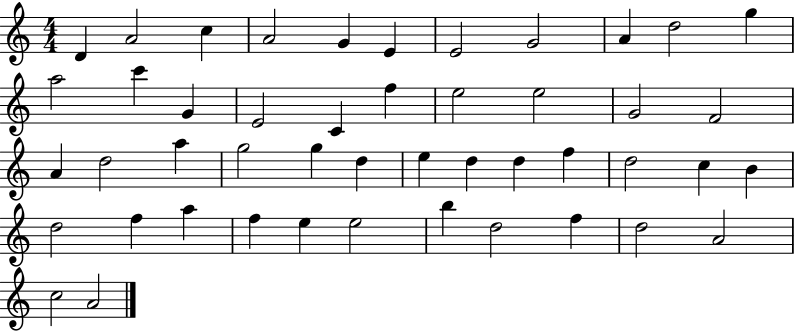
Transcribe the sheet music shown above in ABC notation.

X:1
T:
M:4/4
L:1/8
K:C
D2 A4 c2 | A4 G2 E2 | E4 G4 | A2 d4 g2 |
a4 c'2 G2 | E4 C2 f2 | e4 e4 | G4 F4 |
A2 d4 a2 | g4 g2 d2 | e2 d2 d2 f2 | d4 c2 B2 |
d4 f2 a2 | f2 e2 e4 | b2 d4 f2 | d4 A4 |
c4 A4 |]